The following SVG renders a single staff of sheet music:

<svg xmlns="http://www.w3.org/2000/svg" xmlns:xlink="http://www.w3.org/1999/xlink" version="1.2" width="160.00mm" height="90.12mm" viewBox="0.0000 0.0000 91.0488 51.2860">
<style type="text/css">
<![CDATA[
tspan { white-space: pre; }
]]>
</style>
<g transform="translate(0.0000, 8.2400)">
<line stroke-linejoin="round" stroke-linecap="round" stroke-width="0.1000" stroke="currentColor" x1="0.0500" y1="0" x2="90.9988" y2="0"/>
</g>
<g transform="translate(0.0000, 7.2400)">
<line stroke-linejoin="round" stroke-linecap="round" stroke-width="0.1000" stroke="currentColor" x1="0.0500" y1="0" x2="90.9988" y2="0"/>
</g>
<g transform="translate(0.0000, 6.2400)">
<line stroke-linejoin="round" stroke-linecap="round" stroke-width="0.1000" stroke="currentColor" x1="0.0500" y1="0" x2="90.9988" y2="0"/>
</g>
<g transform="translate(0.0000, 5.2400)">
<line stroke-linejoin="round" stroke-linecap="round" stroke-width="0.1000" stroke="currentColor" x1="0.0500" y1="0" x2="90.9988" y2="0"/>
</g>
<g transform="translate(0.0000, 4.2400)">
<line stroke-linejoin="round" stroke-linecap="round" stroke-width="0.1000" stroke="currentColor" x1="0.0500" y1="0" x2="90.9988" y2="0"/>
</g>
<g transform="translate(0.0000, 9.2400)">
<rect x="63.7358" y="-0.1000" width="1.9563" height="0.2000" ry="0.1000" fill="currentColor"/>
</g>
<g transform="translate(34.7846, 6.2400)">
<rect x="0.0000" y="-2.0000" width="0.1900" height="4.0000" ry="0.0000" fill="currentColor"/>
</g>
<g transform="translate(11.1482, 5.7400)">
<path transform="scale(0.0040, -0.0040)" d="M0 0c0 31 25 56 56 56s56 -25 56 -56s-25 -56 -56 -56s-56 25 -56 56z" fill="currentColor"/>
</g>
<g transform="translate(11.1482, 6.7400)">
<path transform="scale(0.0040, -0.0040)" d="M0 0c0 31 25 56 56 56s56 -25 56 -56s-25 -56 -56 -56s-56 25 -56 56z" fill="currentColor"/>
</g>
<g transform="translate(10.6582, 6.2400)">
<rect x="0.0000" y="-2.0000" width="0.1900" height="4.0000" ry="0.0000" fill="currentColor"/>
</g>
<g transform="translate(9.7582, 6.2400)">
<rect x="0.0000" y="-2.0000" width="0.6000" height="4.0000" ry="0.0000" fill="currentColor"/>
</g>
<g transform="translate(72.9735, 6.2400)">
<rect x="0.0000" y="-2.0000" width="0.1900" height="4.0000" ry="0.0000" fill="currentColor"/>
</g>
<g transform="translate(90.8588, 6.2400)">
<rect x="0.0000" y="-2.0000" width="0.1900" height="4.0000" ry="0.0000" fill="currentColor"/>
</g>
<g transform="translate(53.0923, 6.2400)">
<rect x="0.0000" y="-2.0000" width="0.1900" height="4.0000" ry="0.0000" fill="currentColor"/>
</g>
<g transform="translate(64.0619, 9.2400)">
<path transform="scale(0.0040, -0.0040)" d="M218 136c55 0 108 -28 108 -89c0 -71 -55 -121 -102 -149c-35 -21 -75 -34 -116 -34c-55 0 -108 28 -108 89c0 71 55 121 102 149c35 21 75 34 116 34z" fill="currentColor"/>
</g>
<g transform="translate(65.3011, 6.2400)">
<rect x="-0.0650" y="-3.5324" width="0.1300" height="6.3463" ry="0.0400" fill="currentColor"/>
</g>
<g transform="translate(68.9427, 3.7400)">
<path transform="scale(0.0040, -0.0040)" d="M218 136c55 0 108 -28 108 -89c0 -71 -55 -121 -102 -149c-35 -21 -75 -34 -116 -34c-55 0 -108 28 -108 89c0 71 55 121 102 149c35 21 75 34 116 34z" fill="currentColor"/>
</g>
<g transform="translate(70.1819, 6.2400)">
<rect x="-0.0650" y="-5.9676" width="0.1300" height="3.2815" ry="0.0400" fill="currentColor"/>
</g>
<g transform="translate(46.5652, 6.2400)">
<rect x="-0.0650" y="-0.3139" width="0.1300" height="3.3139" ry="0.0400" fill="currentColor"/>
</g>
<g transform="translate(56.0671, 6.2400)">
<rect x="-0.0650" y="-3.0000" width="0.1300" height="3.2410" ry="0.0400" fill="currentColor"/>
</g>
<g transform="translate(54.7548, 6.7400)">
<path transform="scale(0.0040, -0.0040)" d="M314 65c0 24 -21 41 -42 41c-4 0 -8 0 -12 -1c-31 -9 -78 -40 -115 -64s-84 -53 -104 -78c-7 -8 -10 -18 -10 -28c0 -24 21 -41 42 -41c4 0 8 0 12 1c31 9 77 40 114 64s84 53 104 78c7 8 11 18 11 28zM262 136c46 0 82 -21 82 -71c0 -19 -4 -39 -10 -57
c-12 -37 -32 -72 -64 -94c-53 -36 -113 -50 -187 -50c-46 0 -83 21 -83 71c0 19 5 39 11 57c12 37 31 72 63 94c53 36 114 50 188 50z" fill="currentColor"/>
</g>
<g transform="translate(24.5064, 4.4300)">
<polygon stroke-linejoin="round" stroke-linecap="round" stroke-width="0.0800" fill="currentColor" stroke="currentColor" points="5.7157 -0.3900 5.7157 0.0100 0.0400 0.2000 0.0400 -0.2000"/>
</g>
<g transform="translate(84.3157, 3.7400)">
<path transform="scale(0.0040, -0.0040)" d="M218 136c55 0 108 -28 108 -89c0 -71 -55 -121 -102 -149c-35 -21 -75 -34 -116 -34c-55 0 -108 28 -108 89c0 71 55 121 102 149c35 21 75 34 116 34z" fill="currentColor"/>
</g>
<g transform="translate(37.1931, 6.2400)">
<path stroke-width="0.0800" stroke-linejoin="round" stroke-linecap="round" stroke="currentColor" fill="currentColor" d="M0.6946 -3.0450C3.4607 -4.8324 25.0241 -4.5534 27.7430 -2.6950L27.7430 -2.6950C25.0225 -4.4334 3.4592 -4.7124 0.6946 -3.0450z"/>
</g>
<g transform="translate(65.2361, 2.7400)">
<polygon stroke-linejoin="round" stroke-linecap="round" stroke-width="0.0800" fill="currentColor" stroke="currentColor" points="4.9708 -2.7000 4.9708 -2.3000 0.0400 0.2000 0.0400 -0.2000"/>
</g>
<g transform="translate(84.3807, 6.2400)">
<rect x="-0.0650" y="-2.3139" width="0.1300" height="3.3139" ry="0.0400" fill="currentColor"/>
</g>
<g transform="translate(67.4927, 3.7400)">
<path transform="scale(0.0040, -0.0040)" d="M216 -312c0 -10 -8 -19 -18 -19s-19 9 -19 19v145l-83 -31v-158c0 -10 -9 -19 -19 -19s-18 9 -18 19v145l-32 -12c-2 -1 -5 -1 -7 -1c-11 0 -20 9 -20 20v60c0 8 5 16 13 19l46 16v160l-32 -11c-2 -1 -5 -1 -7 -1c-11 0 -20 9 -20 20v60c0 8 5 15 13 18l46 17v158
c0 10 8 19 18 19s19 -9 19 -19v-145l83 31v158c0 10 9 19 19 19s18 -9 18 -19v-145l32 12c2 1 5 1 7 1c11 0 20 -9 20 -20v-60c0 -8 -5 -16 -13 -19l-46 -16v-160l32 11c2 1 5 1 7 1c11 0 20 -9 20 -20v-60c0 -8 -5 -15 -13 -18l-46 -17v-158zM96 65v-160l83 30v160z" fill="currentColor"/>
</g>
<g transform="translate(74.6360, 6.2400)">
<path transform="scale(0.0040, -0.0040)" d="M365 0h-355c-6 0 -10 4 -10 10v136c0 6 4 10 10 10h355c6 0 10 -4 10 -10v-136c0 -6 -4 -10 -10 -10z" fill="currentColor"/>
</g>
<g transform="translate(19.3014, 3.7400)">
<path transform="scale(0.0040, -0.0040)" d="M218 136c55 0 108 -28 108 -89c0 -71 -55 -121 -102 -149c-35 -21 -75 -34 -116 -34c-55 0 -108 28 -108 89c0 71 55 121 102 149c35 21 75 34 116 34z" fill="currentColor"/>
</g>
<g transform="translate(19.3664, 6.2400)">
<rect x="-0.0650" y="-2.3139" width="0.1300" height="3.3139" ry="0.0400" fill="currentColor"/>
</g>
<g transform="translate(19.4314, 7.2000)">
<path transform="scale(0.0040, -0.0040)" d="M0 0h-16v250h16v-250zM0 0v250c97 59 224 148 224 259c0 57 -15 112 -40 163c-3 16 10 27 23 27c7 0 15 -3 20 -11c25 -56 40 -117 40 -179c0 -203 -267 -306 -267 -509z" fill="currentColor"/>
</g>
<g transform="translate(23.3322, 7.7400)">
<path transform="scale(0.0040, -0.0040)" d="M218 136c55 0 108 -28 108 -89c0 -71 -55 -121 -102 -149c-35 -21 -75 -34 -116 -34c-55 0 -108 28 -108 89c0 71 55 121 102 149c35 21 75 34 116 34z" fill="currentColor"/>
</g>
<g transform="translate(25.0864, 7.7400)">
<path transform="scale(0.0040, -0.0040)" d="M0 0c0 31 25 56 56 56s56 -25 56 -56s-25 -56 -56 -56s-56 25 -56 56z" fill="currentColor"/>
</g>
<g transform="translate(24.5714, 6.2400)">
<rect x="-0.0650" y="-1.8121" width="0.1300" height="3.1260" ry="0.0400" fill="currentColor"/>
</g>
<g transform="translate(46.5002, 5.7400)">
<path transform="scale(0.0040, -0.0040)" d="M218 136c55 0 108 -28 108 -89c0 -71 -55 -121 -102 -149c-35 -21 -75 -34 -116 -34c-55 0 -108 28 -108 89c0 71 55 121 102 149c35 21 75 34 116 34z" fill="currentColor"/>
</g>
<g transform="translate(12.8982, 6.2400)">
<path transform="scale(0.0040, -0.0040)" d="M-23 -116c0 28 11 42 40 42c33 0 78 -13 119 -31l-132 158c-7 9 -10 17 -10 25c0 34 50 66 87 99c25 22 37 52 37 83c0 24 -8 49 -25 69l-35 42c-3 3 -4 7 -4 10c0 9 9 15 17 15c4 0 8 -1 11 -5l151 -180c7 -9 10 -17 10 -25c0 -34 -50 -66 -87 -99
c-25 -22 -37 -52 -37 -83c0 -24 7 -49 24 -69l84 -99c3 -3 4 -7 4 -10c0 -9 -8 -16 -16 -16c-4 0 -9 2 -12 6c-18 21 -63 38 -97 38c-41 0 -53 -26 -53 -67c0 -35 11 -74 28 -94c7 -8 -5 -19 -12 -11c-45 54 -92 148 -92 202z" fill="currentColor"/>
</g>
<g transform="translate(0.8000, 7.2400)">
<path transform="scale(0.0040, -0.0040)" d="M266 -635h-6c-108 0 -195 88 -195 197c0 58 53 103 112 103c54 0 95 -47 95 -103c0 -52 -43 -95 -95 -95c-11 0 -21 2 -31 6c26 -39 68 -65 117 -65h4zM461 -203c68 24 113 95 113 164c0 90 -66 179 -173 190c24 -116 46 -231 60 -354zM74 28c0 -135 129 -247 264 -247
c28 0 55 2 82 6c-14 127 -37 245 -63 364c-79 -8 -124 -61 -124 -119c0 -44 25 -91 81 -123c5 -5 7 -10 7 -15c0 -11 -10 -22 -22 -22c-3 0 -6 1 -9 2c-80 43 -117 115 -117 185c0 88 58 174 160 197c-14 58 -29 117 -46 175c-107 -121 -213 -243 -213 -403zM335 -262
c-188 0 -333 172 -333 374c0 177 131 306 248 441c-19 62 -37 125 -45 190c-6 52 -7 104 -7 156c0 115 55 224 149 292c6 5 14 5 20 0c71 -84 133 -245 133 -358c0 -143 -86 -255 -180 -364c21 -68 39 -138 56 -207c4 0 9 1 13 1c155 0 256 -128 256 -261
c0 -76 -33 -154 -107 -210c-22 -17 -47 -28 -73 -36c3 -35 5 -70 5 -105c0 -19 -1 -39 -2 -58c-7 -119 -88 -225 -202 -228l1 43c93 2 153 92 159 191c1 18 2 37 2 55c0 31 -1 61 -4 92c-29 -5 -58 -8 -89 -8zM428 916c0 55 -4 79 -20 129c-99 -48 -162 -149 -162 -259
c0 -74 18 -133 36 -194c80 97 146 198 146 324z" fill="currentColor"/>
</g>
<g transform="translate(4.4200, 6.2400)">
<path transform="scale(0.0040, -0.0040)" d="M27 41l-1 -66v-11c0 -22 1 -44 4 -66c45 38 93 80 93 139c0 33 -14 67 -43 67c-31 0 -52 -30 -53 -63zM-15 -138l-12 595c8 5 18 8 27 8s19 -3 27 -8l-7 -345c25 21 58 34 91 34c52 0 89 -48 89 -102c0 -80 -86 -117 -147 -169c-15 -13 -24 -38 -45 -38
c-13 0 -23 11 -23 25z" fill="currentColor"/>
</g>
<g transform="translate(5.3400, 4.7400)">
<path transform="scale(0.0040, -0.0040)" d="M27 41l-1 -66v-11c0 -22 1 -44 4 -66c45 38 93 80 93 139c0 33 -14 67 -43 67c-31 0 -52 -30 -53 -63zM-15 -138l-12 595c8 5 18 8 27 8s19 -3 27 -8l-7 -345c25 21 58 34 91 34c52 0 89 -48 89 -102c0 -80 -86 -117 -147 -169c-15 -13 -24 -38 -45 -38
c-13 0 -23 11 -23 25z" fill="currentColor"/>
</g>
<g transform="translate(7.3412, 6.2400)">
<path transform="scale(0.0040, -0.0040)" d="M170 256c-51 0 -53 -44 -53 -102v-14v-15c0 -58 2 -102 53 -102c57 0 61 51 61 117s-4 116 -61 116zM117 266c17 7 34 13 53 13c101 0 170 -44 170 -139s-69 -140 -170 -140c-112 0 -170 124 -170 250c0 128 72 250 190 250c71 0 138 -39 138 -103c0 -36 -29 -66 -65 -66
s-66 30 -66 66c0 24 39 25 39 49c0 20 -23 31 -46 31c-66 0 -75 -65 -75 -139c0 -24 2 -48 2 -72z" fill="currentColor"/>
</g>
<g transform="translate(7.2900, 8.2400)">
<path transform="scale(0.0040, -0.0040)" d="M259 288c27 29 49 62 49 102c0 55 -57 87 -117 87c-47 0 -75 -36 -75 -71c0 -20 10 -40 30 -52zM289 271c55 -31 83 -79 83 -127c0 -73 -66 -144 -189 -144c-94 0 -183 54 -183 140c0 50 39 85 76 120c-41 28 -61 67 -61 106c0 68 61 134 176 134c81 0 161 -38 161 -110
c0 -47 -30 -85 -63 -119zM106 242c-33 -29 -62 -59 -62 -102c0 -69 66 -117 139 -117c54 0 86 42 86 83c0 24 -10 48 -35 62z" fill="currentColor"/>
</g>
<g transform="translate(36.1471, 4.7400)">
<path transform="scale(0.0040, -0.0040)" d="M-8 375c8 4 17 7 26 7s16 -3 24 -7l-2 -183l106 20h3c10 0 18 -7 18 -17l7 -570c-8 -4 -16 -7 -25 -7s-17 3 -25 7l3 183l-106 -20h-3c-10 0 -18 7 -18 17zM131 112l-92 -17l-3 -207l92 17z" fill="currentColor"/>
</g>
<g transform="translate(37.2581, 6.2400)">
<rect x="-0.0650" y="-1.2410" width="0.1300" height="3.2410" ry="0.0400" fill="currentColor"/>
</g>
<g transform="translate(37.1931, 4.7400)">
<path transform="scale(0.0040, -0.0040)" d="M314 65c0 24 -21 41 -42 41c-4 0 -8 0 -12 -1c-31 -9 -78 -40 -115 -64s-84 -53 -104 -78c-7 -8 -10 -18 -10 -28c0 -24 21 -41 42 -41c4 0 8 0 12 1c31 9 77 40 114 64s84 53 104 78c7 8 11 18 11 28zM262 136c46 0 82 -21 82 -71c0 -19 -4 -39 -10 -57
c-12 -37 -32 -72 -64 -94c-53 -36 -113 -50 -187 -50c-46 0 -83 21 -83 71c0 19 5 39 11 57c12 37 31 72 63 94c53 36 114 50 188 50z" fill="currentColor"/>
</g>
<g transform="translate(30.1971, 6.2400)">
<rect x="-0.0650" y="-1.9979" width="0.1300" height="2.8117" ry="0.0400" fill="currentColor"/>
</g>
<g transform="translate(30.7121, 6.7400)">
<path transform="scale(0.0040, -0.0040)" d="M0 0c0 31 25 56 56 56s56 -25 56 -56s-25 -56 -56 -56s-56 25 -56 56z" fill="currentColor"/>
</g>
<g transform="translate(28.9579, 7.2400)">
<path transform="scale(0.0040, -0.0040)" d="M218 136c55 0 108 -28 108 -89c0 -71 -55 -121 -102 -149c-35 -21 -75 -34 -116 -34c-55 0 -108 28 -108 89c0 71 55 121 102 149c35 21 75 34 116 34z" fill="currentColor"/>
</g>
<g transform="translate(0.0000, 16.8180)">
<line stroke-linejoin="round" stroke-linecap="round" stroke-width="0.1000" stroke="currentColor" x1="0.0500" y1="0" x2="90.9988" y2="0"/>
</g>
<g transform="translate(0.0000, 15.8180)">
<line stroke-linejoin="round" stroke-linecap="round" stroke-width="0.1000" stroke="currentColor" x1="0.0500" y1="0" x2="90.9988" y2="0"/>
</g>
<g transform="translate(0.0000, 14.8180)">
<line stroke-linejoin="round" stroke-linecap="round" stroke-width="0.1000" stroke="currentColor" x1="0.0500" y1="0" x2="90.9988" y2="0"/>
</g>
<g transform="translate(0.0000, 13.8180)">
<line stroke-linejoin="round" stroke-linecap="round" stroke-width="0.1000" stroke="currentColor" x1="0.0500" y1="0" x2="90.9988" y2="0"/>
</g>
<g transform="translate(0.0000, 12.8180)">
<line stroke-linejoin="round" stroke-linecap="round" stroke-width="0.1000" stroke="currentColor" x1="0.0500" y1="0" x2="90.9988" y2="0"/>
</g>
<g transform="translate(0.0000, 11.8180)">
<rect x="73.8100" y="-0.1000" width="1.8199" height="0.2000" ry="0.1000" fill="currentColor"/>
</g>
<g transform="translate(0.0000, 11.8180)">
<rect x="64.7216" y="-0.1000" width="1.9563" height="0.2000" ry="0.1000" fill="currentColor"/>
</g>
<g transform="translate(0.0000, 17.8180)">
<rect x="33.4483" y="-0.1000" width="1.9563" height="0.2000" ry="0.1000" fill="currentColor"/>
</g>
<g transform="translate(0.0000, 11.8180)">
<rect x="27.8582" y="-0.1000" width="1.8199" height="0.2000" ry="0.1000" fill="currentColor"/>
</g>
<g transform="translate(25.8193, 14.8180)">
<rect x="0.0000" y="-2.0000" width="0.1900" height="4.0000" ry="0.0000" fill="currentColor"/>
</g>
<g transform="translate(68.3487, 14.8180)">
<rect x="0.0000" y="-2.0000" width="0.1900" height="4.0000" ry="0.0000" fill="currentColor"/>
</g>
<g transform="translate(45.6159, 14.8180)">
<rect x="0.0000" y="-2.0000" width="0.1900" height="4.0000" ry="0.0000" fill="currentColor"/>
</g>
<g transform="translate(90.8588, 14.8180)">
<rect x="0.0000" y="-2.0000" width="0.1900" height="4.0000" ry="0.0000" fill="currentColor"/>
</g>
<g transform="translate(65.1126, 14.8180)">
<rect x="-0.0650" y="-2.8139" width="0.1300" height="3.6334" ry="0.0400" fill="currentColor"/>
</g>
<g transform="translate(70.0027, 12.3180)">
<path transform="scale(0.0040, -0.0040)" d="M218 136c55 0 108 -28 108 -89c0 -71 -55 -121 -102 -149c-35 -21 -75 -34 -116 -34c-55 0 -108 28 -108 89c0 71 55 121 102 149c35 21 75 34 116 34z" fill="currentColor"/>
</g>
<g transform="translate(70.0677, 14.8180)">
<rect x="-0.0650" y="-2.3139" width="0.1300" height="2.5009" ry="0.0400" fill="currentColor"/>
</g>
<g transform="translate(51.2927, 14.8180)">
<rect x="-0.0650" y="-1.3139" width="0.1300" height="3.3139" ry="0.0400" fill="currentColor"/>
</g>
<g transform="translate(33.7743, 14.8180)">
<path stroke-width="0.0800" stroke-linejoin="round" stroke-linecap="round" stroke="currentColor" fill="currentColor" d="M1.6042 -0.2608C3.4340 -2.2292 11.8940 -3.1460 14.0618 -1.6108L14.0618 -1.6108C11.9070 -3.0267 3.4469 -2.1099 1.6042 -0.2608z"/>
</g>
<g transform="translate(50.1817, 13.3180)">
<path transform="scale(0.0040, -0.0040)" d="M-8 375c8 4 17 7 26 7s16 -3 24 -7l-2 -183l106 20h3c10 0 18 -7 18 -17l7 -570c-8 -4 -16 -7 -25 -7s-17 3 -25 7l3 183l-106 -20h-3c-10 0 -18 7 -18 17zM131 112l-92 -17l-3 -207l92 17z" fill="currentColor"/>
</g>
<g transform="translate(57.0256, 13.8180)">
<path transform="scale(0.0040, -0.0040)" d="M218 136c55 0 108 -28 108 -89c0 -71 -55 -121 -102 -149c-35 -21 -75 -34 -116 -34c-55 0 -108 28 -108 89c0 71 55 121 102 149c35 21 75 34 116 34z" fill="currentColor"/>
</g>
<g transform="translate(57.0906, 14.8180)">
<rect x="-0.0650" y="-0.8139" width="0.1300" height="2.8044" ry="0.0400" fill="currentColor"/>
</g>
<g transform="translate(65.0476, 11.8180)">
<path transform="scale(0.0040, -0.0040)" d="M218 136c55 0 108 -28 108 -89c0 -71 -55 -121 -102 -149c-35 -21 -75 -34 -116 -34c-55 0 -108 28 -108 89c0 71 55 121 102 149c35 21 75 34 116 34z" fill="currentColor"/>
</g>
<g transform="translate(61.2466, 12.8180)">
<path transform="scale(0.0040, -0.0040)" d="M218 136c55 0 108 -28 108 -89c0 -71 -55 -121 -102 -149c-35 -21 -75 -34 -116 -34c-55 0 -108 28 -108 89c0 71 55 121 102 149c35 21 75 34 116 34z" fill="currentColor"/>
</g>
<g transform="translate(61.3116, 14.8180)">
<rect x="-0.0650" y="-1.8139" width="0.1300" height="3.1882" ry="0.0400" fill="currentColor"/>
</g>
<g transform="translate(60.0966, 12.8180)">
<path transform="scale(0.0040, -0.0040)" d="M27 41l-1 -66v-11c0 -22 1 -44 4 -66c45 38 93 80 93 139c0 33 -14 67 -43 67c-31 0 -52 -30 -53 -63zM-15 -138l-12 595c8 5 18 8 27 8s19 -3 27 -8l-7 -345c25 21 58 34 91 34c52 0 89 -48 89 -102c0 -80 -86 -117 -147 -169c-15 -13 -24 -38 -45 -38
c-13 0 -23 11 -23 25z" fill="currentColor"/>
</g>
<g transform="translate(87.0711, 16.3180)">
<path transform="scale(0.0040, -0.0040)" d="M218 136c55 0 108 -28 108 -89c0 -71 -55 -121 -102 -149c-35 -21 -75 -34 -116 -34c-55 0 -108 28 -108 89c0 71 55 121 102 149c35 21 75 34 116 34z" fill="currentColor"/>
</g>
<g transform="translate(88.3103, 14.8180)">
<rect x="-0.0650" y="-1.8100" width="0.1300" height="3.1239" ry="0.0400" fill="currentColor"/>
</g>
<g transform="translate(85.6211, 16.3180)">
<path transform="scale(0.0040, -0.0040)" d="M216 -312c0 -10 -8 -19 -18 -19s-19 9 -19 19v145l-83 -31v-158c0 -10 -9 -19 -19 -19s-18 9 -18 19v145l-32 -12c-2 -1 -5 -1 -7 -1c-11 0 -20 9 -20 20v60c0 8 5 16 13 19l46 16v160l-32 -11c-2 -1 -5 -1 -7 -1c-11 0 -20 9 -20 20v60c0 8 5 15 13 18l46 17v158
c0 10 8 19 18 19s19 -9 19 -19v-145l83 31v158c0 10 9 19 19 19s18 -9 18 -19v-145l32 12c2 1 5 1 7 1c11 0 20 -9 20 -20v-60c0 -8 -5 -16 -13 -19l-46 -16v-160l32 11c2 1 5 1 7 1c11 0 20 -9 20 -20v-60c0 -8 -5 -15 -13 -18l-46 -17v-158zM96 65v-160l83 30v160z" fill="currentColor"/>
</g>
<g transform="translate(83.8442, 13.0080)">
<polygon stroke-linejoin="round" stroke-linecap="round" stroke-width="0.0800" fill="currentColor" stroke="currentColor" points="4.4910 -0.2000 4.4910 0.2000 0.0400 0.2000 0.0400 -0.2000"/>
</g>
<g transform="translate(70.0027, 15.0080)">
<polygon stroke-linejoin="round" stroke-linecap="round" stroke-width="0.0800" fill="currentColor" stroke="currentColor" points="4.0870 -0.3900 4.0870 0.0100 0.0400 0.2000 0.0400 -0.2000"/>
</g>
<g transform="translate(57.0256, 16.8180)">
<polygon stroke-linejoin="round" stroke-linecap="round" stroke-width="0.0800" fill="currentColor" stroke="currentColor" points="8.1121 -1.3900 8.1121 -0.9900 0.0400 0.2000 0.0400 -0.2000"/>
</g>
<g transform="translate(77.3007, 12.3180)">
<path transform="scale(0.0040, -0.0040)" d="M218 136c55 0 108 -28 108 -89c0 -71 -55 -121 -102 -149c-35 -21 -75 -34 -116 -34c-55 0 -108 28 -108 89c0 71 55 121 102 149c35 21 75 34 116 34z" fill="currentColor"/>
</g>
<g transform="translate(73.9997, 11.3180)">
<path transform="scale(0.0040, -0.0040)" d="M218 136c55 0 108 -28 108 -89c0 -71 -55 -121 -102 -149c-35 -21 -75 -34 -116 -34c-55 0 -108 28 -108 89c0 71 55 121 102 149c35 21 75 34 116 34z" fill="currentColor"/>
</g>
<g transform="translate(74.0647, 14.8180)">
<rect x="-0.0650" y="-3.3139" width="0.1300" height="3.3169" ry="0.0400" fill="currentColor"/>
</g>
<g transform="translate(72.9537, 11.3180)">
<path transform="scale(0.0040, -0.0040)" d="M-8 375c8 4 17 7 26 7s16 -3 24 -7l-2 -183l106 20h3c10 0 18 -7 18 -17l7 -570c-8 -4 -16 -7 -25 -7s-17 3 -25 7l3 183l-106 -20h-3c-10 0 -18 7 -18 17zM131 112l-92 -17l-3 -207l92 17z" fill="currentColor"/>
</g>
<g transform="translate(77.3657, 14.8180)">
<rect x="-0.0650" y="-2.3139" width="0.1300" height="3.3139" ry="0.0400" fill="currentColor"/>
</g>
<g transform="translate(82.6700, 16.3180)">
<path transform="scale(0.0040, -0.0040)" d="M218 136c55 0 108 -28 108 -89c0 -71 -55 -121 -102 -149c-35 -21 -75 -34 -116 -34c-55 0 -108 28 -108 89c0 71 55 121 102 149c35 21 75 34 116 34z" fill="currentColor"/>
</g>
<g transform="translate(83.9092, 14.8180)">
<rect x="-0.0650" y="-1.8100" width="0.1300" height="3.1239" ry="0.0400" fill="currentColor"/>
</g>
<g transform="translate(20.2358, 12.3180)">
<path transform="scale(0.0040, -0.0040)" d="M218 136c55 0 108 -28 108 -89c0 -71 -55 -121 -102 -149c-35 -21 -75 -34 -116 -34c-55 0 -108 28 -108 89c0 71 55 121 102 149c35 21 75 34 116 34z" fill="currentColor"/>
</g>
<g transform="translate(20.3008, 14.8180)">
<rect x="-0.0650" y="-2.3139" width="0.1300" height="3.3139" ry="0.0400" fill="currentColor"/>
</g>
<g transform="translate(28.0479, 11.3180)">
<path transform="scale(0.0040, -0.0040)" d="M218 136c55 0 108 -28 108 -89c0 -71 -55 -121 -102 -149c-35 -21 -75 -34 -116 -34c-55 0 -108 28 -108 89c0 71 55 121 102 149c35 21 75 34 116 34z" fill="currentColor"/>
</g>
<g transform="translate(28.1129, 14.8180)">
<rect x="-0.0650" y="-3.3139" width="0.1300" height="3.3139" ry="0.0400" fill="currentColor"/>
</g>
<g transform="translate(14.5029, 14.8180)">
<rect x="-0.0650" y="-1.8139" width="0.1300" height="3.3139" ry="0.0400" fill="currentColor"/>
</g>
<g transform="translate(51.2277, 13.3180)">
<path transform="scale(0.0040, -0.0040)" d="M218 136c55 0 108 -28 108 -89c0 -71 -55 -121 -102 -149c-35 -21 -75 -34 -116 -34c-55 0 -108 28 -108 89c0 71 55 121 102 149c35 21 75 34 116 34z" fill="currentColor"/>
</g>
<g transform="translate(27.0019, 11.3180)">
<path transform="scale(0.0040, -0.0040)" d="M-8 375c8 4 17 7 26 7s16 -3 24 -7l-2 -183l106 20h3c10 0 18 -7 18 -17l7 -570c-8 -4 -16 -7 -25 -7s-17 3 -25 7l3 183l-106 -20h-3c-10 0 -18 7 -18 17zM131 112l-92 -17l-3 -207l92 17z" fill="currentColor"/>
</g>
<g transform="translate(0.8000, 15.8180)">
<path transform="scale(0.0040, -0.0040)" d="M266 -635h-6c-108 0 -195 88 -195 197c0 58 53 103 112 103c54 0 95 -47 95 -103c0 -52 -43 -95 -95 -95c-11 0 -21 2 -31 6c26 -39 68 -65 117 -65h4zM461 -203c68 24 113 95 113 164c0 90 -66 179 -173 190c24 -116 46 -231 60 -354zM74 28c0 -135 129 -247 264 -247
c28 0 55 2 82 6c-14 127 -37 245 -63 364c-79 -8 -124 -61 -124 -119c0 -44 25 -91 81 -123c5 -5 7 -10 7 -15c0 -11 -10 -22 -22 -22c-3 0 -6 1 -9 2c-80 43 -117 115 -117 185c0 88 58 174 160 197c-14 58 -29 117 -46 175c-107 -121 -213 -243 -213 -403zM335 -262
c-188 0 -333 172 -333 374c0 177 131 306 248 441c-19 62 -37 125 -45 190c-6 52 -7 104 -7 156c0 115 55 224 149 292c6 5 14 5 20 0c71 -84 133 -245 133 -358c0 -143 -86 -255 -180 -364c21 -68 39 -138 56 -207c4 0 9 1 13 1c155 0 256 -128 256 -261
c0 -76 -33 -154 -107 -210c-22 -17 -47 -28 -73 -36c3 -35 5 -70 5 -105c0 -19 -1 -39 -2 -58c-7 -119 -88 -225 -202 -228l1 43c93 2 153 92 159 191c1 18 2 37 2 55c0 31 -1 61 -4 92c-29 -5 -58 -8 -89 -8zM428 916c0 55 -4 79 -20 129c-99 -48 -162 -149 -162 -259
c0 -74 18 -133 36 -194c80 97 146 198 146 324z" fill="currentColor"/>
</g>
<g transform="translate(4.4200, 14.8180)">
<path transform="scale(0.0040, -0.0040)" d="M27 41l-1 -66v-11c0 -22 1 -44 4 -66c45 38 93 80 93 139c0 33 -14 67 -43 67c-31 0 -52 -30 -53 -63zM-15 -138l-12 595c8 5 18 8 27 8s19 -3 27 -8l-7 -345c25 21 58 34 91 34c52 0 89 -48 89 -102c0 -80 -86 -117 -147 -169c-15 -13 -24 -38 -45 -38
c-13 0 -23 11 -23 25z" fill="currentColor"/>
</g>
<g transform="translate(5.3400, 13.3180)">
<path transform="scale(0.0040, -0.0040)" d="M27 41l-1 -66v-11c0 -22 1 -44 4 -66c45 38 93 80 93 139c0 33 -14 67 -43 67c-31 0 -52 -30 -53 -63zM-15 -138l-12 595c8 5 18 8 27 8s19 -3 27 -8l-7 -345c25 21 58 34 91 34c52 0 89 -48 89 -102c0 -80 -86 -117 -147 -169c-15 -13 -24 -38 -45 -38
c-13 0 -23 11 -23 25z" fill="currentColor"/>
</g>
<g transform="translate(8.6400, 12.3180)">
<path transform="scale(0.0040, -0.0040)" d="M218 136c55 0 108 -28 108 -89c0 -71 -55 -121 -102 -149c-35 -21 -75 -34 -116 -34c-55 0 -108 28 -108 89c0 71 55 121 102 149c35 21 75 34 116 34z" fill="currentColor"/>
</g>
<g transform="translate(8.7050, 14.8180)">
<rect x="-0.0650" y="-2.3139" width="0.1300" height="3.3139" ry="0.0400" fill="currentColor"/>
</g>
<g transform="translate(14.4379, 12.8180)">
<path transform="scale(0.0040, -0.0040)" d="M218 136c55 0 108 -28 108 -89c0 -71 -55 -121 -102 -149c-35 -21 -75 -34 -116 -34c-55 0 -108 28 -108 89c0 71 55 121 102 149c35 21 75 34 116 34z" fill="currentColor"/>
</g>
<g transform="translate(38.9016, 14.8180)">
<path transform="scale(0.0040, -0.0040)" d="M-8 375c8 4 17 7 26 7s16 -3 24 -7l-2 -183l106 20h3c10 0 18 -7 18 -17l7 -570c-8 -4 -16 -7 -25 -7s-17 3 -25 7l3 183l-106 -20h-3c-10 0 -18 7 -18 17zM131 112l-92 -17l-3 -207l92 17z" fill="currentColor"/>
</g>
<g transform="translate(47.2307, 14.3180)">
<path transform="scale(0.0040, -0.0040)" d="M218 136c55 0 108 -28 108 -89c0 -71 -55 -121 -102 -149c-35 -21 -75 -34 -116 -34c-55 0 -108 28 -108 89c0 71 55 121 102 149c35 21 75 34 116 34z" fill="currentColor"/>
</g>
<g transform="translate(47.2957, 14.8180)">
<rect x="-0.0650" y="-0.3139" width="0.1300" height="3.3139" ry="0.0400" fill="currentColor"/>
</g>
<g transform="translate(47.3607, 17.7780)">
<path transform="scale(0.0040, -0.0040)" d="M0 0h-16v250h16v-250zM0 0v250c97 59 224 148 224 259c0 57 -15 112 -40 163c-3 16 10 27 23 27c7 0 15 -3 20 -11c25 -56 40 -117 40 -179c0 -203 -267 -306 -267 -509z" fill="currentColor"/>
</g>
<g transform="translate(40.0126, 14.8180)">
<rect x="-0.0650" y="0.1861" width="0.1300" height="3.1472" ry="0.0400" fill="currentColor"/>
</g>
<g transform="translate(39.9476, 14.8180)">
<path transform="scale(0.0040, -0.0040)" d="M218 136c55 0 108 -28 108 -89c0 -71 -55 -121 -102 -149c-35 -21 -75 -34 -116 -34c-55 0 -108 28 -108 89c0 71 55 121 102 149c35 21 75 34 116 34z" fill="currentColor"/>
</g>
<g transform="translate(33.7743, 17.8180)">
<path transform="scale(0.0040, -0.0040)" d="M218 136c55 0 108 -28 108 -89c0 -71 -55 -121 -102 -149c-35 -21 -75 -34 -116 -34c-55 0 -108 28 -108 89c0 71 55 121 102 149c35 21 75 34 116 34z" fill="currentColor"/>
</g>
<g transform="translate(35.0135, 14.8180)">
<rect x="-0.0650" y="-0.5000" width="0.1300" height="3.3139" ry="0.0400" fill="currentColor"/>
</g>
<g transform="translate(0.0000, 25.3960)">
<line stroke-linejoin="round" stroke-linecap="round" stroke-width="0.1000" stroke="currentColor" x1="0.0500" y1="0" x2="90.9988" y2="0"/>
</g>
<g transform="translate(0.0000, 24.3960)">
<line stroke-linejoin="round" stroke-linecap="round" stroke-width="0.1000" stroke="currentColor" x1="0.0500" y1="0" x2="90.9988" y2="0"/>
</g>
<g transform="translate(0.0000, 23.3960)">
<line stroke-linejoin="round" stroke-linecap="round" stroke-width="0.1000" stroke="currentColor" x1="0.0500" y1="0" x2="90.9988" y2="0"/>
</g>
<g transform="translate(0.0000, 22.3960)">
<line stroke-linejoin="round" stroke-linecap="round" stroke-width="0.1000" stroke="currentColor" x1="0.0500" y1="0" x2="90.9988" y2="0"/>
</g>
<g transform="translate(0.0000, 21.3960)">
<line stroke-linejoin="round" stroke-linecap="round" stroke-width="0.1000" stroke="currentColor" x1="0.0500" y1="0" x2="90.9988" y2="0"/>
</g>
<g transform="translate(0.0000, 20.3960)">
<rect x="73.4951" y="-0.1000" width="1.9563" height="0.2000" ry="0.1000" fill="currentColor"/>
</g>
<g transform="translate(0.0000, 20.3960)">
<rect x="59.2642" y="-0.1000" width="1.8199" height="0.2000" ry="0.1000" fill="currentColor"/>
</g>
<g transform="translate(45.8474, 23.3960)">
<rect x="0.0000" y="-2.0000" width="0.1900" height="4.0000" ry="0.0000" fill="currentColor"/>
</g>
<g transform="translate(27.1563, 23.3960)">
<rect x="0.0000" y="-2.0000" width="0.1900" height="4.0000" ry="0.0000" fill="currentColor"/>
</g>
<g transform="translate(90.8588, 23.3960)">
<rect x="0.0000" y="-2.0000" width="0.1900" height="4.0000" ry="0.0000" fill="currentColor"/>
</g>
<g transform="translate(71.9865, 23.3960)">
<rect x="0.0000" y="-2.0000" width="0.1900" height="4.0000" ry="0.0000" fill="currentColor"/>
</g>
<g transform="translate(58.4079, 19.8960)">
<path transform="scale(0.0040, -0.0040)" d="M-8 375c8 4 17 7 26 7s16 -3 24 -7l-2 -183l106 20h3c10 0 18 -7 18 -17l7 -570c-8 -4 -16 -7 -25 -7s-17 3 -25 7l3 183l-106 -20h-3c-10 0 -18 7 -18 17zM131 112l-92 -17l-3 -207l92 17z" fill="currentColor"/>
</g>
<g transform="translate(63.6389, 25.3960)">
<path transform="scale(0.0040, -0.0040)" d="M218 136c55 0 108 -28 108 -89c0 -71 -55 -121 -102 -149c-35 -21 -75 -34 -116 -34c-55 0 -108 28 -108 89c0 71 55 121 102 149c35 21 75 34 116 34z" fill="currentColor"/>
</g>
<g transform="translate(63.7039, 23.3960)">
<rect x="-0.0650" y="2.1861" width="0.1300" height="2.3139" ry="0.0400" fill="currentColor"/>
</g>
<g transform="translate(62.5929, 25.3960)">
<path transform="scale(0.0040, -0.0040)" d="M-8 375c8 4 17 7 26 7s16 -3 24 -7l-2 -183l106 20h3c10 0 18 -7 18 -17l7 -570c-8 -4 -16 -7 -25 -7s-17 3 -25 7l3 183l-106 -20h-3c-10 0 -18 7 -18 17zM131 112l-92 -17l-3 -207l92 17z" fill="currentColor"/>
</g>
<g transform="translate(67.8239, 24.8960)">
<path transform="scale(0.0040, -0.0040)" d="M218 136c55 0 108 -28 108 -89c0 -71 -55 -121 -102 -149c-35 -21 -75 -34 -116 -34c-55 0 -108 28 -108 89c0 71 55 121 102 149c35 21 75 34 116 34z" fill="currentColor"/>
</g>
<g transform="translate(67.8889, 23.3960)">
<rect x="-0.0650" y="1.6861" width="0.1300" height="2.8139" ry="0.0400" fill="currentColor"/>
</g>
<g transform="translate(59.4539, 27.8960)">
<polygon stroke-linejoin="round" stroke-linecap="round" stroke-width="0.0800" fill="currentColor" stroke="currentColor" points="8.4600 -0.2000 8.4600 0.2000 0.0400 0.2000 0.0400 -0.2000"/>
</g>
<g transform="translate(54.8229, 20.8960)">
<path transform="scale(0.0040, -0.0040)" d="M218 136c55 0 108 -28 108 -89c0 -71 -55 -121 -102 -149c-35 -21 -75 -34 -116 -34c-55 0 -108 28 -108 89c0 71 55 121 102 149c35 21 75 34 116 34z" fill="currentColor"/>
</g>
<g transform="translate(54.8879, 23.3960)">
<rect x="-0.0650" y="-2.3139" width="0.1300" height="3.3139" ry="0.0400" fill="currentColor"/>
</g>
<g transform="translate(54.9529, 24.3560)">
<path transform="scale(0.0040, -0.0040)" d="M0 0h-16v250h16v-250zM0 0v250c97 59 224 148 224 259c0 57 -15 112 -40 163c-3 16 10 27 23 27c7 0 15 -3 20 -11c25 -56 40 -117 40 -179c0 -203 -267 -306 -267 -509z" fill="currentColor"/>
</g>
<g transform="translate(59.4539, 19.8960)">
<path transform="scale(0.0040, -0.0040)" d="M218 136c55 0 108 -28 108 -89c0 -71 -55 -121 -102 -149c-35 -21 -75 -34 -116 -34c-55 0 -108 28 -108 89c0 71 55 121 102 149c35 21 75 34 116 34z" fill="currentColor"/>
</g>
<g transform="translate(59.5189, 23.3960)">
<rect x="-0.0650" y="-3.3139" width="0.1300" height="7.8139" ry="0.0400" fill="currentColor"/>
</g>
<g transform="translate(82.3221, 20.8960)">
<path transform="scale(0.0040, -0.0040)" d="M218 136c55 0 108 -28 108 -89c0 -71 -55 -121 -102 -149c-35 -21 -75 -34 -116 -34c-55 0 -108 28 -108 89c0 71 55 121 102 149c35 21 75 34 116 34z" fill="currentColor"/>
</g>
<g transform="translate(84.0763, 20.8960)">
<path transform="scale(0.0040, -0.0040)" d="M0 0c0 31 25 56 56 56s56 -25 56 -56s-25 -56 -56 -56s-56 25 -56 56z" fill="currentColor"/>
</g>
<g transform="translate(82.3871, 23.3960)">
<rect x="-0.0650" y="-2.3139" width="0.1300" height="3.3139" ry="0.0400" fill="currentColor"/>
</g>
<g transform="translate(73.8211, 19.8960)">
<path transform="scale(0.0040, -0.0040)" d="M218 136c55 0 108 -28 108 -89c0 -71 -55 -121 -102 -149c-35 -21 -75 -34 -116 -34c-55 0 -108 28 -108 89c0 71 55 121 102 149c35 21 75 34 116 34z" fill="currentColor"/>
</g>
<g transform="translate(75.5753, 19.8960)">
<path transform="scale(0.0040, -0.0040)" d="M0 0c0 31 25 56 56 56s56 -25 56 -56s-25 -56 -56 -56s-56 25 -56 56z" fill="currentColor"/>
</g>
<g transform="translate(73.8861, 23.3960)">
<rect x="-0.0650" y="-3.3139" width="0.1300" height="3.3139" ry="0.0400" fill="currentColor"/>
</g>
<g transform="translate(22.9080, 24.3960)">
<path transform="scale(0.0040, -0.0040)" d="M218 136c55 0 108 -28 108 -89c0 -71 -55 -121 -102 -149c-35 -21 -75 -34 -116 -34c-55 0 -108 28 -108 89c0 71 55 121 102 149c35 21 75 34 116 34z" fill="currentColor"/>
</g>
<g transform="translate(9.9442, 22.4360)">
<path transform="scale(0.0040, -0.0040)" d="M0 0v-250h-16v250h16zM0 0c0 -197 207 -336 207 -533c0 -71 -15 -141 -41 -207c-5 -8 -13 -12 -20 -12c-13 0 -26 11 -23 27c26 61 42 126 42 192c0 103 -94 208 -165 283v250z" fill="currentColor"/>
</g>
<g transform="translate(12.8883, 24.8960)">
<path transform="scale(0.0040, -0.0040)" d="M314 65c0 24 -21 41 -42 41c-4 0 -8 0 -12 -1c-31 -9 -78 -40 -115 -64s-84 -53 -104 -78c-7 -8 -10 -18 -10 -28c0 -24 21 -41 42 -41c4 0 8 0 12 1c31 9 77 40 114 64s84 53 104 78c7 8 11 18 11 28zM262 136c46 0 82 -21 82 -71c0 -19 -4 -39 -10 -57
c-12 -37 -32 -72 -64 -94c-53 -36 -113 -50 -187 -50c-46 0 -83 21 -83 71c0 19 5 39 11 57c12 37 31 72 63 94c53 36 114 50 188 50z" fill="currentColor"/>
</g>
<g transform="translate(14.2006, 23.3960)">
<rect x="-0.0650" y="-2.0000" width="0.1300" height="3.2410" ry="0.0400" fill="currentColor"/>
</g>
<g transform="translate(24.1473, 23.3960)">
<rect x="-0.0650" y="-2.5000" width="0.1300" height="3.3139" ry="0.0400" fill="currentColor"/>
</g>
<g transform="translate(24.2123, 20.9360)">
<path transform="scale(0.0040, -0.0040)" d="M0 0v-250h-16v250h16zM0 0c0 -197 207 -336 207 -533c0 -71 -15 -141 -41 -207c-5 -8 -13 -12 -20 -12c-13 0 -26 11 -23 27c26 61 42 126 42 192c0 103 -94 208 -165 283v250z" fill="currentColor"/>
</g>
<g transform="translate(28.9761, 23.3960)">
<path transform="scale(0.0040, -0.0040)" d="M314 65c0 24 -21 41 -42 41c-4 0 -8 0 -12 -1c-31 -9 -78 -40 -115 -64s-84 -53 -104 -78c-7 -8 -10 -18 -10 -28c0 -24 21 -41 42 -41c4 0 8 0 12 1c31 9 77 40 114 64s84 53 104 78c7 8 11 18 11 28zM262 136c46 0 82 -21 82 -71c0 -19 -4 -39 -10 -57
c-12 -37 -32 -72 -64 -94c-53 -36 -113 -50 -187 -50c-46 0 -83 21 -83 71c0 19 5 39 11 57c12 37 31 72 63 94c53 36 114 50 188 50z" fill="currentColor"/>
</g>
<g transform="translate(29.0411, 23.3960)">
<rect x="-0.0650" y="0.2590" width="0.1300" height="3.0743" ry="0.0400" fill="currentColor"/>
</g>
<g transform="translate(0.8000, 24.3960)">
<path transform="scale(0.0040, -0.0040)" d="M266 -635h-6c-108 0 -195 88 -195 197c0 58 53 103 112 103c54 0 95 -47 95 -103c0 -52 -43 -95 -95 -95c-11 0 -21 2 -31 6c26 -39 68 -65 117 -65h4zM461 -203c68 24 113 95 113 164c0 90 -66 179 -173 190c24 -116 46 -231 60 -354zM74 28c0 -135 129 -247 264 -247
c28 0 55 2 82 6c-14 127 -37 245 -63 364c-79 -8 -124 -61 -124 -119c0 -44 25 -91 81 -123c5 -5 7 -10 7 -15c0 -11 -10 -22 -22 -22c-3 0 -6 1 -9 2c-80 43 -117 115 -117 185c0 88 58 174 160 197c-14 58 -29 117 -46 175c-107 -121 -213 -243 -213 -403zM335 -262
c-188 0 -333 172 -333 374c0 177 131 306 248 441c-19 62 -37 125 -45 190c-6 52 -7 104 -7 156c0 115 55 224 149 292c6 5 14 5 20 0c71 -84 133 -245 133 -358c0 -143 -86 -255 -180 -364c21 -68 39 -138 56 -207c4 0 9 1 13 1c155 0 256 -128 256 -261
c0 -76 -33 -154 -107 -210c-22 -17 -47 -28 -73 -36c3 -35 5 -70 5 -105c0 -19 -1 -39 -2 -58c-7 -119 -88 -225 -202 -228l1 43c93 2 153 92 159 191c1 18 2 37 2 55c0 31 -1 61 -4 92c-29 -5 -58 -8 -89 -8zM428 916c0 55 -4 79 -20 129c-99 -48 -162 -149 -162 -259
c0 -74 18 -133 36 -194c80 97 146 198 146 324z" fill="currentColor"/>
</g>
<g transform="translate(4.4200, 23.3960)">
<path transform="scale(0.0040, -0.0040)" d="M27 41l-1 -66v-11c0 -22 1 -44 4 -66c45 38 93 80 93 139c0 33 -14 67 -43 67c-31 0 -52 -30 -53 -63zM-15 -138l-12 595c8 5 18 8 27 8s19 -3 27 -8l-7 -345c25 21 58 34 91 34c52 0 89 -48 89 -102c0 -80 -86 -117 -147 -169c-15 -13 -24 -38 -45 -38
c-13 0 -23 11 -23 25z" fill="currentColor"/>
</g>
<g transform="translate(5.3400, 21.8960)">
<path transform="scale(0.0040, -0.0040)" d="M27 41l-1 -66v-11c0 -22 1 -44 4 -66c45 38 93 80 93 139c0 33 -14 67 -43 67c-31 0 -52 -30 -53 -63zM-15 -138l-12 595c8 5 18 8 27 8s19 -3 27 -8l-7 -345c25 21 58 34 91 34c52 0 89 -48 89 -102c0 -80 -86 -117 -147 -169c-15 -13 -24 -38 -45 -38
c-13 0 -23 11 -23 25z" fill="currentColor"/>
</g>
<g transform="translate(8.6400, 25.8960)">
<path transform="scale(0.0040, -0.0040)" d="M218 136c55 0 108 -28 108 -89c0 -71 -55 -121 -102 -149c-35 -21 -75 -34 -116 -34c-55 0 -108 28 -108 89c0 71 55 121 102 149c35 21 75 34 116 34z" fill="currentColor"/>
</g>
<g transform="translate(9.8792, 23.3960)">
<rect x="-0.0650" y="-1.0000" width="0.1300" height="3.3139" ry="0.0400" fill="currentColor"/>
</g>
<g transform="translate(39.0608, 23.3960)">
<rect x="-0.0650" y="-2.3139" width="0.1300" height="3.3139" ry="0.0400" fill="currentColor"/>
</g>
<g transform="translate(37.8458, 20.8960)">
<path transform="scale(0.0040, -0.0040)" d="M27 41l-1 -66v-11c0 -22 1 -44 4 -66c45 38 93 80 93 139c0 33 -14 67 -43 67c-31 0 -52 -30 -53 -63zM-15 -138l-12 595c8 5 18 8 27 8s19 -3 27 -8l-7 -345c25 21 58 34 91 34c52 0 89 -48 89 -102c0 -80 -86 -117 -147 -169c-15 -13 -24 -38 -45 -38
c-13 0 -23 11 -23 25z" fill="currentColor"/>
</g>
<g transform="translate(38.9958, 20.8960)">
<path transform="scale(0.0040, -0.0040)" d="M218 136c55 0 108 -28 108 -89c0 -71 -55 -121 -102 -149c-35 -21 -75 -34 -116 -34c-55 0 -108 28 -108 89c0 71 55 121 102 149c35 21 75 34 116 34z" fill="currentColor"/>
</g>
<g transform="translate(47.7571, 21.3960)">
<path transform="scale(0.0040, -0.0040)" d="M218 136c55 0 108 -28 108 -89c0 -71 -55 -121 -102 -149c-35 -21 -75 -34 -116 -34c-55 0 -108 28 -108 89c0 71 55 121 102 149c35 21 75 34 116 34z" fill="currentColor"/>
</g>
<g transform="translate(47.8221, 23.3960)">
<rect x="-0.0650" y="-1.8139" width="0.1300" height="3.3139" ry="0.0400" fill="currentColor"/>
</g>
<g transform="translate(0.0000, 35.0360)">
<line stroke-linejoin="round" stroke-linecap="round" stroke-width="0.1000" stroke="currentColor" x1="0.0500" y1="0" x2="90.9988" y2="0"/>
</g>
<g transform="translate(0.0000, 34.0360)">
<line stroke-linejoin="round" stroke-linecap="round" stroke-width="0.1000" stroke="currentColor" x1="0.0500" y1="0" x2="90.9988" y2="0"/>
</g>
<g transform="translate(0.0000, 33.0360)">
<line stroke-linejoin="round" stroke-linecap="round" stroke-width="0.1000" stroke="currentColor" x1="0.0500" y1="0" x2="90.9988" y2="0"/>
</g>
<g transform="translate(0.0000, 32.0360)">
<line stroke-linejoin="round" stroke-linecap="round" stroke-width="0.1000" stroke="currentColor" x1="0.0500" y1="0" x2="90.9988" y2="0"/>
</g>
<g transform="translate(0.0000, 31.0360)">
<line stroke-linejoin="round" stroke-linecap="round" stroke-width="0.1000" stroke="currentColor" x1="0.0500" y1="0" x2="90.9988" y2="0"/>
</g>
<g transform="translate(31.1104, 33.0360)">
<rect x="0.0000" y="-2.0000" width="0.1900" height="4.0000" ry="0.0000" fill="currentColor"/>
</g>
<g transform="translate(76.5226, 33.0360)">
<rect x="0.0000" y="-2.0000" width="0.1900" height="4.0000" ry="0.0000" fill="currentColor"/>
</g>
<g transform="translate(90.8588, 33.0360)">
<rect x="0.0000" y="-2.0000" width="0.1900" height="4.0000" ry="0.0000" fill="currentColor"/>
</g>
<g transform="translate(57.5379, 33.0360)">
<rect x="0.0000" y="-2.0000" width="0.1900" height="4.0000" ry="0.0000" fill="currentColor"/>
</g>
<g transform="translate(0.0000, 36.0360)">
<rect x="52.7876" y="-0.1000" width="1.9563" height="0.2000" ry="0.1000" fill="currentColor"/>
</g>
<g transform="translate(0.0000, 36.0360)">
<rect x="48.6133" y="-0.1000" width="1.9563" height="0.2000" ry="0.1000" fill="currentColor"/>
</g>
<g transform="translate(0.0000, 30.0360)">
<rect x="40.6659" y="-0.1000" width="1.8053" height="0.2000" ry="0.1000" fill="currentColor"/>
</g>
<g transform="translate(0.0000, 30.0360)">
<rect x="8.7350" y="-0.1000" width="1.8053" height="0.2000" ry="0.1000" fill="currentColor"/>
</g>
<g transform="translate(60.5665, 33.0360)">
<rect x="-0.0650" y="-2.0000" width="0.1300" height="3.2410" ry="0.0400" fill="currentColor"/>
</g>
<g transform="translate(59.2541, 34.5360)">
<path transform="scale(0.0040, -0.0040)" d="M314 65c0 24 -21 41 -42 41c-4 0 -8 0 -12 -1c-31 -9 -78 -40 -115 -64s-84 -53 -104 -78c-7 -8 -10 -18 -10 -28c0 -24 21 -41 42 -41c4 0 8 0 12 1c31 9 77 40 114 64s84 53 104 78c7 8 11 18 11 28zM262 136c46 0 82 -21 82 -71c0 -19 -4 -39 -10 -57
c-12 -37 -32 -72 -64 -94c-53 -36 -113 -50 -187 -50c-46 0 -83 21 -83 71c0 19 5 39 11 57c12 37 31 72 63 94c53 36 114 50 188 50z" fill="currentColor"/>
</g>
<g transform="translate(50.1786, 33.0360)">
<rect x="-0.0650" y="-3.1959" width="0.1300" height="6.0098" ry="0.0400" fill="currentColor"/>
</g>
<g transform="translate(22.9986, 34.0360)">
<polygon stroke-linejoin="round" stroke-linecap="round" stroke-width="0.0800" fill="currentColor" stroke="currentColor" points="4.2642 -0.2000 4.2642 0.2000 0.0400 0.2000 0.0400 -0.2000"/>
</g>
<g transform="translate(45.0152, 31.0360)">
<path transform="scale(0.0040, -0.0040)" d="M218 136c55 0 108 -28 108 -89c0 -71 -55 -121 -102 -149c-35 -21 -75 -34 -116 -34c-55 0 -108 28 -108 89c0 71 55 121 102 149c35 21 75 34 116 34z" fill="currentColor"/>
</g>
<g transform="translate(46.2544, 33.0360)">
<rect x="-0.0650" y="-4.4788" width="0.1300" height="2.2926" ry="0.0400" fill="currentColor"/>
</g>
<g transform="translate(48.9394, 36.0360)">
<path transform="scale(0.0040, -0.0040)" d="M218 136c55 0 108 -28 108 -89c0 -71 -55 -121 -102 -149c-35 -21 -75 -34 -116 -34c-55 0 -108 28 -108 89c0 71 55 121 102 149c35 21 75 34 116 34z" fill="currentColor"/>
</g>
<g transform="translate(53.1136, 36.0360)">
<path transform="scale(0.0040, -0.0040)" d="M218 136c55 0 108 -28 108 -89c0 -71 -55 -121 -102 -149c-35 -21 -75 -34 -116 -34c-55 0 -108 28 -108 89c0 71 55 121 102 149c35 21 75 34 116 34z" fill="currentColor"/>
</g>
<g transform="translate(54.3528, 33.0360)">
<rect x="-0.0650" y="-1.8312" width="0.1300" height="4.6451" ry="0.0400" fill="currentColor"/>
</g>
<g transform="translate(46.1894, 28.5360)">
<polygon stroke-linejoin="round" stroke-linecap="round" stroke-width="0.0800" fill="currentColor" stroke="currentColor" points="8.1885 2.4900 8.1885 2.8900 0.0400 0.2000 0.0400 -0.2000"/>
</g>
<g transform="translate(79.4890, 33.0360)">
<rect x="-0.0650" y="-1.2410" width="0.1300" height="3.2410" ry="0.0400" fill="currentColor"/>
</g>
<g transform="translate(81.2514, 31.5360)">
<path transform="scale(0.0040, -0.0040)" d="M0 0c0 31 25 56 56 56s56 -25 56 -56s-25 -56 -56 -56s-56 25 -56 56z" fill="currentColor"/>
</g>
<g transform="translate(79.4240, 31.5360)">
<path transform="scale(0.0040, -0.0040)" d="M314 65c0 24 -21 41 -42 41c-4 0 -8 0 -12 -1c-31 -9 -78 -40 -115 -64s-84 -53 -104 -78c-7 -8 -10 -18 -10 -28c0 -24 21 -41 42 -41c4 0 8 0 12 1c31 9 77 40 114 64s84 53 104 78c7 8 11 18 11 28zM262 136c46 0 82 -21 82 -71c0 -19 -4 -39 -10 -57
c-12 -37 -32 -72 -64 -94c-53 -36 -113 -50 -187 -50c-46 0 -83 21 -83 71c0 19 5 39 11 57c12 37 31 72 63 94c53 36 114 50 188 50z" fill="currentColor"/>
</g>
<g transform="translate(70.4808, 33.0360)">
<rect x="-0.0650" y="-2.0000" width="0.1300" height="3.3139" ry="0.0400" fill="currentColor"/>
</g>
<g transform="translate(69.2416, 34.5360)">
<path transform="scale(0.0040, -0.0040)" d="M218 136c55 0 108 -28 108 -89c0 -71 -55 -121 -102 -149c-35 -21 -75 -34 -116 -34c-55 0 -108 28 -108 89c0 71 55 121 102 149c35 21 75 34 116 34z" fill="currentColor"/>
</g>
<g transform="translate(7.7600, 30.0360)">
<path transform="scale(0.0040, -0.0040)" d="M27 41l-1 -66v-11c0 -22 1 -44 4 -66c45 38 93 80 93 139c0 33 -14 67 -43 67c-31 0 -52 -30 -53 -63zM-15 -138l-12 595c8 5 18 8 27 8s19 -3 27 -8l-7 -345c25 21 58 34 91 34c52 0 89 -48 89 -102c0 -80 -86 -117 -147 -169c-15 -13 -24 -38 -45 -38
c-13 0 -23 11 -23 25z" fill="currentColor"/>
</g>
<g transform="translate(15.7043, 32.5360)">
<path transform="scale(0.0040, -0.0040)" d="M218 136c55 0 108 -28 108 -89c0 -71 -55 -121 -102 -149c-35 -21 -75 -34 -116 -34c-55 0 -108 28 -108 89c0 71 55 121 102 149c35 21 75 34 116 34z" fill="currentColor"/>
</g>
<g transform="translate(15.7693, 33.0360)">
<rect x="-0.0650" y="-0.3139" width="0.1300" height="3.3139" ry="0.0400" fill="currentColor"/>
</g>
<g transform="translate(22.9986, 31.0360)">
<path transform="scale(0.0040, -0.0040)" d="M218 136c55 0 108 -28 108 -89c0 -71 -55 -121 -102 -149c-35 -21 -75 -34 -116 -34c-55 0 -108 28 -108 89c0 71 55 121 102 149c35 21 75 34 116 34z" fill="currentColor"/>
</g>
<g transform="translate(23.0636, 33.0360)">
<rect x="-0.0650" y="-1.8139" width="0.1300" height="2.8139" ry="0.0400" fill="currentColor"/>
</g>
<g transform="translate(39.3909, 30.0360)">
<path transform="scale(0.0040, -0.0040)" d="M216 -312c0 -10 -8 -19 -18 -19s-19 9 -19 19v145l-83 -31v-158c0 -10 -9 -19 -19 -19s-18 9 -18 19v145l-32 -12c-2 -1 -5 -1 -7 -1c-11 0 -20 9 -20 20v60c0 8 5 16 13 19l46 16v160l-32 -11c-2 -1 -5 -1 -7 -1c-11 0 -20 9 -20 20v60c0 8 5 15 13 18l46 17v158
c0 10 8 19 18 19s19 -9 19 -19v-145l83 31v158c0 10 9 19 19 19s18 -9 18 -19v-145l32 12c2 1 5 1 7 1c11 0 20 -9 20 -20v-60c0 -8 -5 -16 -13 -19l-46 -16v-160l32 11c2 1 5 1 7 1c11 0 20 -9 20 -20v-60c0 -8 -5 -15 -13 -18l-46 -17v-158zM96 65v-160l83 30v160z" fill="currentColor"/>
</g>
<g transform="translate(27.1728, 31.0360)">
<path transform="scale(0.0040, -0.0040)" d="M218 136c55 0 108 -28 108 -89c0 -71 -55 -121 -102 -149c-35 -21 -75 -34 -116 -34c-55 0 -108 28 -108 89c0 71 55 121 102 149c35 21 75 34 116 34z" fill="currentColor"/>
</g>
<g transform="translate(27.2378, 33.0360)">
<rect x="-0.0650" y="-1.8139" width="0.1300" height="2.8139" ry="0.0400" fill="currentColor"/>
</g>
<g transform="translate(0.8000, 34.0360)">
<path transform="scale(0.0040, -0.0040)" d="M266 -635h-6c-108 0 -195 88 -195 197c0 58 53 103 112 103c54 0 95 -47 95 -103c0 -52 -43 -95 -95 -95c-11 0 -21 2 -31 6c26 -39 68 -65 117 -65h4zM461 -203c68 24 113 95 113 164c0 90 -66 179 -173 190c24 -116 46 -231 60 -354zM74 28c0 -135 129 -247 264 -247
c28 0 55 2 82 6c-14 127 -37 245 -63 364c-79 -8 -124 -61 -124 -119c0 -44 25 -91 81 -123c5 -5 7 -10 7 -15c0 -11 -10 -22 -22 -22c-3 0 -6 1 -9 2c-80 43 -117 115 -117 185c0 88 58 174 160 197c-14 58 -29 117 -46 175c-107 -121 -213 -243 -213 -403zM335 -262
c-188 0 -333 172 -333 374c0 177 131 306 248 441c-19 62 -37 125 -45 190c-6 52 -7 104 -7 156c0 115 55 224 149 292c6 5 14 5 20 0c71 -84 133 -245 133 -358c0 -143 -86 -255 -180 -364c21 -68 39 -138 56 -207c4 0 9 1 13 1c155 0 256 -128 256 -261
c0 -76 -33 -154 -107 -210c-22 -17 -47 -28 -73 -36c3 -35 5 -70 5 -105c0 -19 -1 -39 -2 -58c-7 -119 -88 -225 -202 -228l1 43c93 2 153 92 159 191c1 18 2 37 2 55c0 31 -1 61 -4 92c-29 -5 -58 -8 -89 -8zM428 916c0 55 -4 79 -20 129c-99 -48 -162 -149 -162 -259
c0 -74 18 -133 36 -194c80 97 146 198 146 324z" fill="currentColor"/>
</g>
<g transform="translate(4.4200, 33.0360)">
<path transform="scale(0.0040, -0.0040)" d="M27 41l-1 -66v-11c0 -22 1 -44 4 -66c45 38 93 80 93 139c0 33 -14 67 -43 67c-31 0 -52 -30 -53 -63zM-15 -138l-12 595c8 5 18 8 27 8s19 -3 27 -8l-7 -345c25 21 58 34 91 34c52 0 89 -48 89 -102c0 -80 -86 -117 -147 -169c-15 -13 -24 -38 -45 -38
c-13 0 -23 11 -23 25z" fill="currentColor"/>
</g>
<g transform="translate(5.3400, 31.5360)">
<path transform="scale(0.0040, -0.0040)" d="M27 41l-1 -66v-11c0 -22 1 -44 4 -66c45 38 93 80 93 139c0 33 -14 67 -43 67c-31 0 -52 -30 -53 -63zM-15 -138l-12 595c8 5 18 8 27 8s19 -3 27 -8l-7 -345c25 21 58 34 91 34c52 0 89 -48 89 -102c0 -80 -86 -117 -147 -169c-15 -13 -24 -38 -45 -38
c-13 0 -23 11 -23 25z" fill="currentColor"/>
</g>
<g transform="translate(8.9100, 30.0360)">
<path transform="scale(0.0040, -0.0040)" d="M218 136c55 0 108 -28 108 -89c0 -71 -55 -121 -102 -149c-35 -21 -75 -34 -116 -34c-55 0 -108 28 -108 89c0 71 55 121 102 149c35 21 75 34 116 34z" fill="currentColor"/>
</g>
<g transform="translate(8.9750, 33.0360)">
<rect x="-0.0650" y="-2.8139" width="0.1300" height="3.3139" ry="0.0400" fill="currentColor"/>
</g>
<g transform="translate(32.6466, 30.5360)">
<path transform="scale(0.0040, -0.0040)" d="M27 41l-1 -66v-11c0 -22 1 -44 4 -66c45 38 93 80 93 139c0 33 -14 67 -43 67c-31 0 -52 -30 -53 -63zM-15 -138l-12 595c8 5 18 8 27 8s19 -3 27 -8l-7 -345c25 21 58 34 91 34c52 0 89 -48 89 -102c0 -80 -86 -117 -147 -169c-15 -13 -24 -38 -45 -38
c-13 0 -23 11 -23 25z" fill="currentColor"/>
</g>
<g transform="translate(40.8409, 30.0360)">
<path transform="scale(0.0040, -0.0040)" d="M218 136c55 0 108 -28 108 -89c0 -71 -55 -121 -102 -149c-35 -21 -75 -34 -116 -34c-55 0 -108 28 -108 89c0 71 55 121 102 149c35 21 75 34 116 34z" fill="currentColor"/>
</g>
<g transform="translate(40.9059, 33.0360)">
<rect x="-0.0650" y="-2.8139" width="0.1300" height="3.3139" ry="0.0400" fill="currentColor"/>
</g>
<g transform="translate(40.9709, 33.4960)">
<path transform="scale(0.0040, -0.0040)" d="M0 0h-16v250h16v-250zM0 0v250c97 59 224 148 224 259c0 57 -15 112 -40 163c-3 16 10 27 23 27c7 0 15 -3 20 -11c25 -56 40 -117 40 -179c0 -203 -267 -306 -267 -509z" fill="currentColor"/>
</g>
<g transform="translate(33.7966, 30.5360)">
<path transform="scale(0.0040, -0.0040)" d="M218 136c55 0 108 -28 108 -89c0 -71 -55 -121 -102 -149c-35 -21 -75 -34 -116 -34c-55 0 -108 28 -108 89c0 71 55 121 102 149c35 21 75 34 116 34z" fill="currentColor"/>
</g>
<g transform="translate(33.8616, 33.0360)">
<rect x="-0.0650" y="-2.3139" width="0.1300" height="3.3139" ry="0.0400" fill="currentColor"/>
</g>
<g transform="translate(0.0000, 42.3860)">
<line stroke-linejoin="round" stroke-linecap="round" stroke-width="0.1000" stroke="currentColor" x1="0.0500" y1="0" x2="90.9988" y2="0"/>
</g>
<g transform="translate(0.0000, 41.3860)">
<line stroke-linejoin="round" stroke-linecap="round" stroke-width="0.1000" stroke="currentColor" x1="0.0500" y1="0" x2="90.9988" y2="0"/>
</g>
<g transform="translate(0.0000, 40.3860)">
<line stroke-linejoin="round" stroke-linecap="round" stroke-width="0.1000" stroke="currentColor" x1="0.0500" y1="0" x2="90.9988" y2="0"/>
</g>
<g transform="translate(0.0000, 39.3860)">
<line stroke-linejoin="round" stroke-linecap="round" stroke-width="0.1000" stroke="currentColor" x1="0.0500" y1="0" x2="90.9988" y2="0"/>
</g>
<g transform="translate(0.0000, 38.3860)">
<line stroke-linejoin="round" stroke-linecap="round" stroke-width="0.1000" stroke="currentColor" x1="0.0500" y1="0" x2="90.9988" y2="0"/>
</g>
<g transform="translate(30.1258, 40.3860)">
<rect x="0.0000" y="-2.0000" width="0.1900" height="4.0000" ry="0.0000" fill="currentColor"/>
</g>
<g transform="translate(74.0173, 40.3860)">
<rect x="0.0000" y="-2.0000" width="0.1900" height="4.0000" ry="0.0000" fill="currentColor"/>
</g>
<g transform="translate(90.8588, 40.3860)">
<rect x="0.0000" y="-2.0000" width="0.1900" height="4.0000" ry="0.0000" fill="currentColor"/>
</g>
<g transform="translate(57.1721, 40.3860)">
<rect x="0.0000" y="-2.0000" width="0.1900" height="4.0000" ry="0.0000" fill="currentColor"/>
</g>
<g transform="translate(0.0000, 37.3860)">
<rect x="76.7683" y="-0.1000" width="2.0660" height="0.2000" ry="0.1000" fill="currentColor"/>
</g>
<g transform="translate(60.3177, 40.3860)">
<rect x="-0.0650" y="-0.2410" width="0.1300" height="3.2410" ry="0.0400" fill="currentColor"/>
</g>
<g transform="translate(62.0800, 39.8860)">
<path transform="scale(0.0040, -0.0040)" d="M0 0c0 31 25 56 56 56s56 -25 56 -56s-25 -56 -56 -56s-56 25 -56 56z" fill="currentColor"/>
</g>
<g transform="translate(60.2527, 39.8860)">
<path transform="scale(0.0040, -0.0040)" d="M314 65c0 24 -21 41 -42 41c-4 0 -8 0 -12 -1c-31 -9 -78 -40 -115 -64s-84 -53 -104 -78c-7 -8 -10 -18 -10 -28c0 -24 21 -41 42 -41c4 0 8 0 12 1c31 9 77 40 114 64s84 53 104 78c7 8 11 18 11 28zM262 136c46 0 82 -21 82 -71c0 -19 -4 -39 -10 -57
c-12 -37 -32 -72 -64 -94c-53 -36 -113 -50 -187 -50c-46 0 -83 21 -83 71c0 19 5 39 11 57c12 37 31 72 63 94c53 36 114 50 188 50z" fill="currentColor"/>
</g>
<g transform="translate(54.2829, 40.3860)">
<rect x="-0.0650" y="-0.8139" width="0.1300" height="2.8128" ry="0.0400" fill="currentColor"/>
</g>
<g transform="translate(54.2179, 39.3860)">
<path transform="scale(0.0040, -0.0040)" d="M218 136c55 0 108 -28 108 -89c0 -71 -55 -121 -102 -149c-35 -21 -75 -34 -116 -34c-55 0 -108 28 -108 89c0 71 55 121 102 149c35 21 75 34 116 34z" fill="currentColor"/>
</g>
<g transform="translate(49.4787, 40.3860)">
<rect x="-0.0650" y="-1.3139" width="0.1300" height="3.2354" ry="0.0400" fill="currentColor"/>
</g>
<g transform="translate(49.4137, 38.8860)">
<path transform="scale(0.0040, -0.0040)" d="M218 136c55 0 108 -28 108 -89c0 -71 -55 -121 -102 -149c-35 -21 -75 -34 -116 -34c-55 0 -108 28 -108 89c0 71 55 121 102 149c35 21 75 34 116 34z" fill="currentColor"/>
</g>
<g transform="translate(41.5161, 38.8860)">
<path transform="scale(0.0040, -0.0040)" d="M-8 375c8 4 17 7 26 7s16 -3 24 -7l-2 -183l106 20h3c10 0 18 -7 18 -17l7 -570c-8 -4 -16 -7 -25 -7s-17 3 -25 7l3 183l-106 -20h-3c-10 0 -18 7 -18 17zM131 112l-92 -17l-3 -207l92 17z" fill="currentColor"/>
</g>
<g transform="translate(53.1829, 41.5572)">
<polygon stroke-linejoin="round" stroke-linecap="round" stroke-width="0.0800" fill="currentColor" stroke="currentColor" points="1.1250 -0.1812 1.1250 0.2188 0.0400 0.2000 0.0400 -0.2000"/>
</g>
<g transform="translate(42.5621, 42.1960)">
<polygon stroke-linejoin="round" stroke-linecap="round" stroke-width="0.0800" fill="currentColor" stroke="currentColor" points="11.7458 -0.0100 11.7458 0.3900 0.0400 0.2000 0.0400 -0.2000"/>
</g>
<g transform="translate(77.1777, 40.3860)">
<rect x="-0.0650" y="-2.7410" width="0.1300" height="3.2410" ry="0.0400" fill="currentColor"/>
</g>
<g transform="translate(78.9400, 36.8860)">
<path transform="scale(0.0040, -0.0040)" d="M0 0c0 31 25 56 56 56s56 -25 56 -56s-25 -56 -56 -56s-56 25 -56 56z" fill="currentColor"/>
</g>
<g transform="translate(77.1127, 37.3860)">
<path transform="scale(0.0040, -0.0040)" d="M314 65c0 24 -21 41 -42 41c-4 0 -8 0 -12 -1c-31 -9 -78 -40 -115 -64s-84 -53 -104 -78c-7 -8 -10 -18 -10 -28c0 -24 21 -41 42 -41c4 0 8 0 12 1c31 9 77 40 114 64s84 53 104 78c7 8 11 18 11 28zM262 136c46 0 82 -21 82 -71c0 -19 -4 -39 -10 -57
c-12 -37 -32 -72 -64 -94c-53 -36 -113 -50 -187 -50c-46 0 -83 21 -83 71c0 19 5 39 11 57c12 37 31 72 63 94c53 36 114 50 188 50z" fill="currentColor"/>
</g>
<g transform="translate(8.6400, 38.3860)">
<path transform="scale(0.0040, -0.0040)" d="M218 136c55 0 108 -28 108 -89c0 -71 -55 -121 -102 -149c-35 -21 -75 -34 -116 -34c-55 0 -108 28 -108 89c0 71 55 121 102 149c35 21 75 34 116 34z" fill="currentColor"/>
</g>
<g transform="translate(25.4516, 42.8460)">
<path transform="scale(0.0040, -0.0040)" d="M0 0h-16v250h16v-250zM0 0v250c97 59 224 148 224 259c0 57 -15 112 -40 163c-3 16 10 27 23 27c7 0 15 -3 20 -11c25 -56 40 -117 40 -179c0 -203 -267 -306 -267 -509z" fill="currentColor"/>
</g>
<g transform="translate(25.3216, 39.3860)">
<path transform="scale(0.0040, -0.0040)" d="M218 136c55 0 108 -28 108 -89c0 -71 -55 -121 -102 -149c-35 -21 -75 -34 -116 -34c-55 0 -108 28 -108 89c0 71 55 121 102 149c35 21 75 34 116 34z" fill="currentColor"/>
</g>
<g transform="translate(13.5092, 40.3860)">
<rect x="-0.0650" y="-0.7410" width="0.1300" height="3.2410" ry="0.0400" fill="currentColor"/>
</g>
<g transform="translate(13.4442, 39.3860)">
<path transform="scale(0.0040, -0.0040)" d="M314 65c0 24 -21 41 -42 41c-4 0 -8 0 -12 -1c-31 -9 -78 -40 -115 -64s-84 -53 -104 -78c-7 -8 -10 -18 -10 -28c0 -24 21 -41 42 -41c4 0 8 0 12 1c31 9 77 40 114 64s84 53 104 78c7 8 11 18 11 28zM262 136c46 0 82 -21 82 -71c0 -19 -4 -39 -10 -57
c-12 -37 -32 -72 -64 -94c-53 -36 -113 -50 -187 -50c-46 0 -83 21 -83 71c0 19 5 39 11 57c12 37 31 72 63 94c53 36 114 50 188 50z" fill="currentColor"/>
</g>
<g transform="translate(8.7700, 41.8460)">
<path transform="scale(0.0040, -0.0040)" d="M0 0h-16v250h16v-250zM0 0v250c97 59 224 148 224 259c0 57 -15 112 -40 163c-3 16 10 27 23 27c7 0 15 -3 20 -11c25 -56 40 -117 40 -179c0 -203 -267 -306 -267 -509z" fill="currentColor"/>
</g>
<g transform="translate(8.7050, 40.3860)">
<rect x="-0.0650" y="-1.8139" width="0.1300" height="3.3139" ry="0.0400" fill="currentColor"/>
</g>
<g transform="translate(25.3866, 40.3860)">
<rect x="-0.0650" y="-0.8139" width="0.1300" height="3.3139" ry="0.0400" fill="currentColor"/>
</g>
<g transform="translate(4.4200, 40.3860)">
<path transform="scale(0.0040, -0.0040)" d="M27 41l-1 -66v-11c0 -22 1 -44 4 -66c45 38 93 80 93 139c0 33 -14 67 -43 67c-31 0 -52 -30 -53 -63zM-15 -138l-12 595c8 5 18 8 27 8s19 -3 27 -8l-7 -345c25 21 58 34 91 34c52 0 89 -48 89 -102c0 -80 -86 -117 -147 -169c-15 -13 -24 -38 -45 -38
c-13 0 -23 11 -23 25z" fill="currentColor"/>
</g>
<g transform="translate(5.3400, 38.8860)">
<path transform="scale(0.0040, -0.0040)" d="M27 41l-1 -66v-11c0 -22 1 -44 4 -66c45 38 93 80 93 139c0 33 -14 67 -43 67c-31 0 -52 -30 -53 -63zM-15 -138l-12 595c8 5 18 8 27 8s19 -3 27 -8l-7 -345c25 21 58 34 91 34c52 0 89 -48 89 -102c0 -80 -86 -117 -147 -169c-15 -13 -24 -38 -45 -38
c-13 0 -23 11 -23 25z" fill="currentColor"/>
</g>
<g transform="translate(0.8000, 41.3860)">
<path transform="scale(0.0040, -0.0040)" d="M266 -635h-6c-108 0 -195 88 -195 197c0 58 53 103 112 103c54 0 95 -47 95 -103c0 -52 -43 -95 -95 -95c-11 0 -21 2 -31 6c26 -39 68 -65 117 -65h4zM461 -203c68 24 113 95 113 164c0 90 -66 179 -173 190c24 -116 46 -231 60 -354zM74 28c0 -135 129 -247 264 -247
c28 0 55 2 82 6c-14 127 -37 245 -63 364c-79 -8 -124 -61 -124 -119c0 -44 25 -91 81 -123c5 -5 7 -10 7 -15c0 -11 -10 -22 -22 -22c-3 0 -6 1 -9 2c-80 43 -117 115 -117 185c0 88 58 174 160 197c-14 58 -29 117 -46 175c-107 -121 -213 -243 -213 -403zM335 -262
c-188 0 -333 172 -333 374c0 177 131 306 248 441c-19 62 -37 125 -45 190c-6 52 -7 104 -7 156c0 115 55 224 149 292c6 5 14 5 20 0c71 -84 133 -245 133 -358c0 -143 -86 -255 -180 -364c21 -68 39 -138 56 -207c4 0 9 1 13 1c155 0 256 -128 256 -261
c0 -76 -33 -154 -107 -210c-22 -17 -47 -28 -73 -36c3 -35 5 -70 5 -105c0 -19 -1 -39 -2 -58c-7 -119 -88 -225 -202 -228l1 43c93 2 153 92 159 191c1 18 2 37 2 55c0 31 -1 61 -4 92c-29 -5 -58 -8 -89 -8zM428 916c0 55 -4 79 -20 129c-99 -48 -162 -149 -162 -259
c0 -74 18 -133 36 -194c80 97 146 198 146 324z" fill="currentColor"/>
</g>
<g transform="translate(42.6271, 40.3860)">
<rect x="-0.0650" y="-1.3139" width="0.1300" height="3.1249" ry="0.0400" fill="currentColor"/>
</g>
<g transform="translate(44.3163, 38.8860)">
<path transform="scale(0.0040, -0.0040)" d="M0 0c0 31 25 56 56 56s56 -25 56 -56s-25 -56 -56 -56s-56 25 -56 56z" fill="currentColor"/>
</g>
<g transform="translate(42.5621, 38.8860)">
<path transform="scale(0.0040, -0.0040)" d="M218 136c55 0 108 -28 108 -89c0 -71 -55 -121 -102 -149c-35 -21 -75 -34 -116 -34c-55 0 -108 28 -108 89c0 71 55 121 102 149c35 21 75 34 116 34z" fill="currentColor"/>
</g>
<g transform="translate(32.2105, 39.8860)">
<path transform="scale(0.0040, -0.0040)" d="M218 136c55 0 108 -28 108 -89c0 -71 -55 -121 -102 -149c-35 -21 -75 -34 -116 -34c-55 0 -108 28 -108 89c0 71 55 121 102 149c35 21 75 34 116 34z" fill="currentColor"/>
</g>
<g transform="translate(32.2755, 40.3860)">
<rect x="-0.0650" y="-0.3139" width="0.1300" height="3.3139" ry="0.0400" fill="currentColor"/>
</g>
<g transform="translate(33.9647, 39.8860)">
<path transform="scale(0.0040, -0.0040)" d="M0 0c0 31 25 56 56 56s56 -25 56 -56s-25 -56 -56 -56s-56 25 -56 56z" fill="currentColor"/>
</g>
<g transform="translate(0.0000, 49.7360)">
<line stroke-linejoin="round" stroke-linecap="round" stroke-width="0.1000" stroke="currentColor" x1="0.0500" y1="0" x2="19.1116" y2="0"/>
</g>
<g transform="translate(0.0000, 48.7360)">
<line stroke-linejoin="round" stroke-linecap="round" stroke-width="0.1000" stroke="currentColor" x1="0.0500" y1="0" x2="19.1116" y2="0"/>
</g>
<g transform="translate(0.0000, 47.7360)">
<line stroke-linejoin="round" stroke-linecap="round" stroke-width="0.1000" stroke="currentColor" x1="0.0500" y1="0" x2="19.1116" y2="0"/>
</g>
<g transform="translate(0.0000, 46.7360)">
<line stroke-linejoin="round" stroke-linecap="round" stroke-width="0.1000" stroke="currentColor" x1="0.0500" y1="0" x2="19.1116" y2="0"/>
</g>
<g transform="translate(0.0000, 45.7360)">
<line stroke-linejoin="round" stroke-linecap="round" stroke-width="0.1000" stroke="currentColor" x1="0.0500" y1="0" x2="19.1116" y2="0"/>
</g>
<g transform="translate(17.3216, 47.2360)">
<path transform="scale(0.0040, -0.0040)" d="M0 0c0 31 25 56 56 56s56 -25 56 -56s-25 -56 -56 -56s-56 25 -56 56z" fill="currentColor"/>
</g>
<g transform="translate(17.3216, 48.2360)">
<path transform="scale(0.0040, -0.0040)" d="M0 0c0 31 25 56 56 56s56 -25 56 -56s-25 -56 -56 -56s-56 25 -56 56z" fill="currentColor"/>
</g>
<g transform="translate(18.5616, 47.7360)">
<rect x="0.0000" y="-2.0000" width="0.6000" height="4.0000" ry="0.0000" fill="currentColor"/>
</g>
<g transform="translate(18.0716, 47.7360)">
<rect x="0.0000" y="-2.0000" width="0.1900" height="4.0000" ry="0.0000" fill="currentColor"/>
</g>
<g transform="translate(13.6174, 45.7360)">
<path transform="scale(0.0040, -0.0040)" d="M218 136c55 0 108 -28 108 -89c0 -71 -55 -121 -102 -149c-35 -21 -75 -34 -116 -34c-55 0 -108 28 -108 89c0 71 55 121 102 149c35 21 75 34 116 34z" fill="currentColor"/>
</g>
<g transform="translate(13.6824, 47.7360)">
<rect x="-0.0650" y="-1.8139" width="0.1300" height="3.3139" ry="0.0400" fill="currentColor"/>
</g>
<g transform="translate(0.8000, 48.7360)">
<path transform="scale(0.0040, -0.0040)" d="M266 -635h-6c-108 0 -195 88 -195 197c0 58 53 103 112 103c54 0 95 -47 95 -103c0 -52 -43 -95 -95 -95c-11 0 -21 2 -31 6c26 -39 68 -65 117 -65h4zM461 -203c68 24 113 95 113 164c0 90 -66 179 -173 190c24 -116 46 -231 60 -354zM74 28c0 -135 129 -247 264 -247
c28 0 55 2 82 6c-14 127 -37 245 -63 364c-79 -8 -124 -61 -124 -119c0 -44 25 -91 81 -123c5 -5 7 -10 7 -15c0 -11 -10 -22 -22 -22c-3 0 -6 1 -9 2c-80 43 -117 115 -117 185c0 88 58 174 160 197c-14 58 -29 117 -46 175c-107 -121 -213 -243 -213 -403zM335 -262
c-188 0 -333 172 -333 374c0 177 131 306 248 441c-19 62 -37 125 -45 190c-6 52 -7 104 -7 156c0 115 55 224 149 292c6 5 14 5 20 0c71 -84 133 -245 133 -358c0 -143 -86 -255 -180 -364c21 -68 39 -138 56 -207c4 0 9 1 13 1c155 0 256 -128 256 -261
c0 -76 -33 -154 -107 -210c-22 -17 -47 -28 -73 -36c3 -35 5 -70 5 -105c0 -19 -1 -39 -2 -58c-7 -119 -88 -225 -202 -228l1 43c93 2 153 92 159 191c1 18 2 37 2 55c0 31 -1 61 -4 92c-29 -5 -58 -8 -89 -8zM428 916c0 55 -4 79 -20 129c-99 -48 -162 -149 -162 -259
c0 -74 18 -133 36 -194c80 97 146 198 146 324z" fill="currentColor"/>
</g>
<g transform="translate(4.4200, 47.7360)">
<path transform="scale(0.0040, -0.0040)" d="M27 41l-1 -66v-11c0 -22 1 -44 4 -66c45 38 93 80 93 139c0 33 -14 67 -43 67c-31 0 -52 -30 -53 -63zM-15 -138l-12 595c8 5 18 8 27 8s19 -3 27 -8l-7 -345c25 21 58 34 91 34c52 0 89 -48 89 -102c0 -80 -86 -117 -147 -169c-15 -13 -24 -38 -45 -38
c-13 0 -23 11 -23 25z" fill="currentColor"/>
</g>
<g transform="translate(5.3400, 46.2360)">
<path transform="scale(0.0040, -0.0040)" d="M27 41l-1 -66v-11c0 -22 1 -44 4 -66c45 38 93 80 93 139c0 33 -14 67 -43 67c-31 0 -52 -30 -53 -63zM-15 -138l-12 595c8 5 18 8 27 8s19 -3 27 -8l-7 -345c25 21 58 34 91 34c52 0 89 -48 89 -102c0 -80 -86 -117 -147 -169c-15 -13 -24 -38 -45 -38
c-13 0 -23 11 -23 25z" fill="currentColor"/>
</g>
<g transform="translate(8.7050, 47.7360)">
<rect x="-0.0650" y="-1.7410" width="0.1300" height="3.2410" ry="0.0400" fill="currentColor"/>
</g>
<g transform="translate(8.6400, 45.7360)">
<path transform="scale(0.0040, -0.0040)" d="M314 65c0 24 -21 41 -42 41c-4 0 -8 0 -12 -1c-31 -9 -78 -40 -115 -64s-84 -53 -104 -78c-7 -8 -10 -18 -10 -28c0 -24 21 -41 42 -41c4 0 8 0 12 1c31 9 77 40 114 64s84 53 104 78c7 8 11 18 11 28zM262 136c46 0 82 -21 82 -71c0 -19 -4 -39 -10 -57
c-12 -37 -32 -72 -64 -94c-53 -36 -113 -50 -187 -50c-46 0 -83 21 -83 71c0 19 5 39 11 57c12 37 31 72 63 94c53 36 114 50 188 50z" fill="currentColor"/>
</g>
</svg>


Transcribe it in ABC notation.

X:1
T:
M:6/8
L:1/8
K:Bb
|: z2 g F3/2 G3/2 | (=e4 c2 | A4 C) ^g | z4 g2 |
g2 f2 g2 | =b2 (C2 =B2 | c) =e2 d _f a | g =b g2 F ^F |
D F4 G | B4 _g2 | f2 g =b =E F | b3 g3 |
_a2 c2 f f | _g2 ^a f C C | F4 F2 | e6 |
f d4 d | c3 =e3/2 =e d/2 | c6 | a6 |
f4 f2 :|